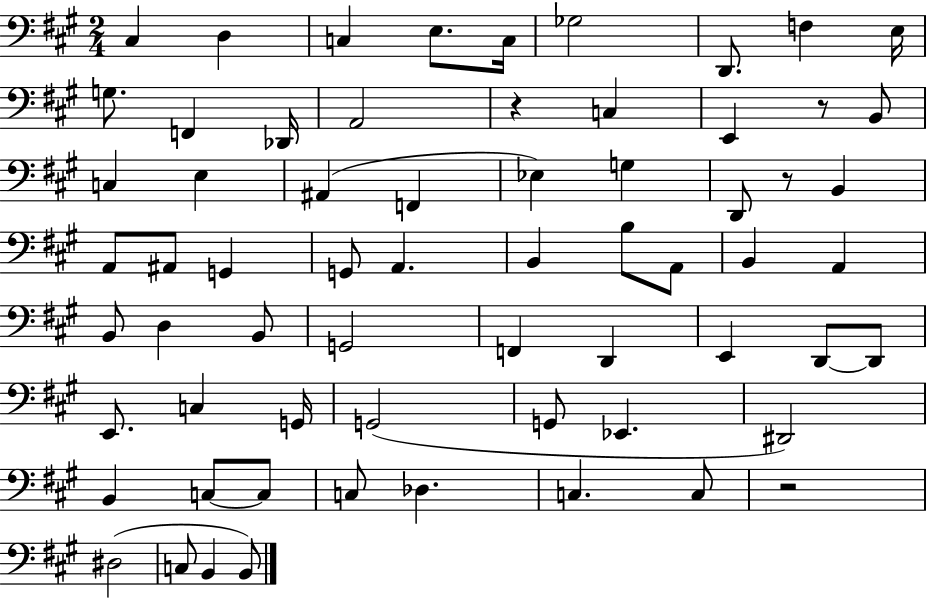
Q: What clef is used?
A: bass